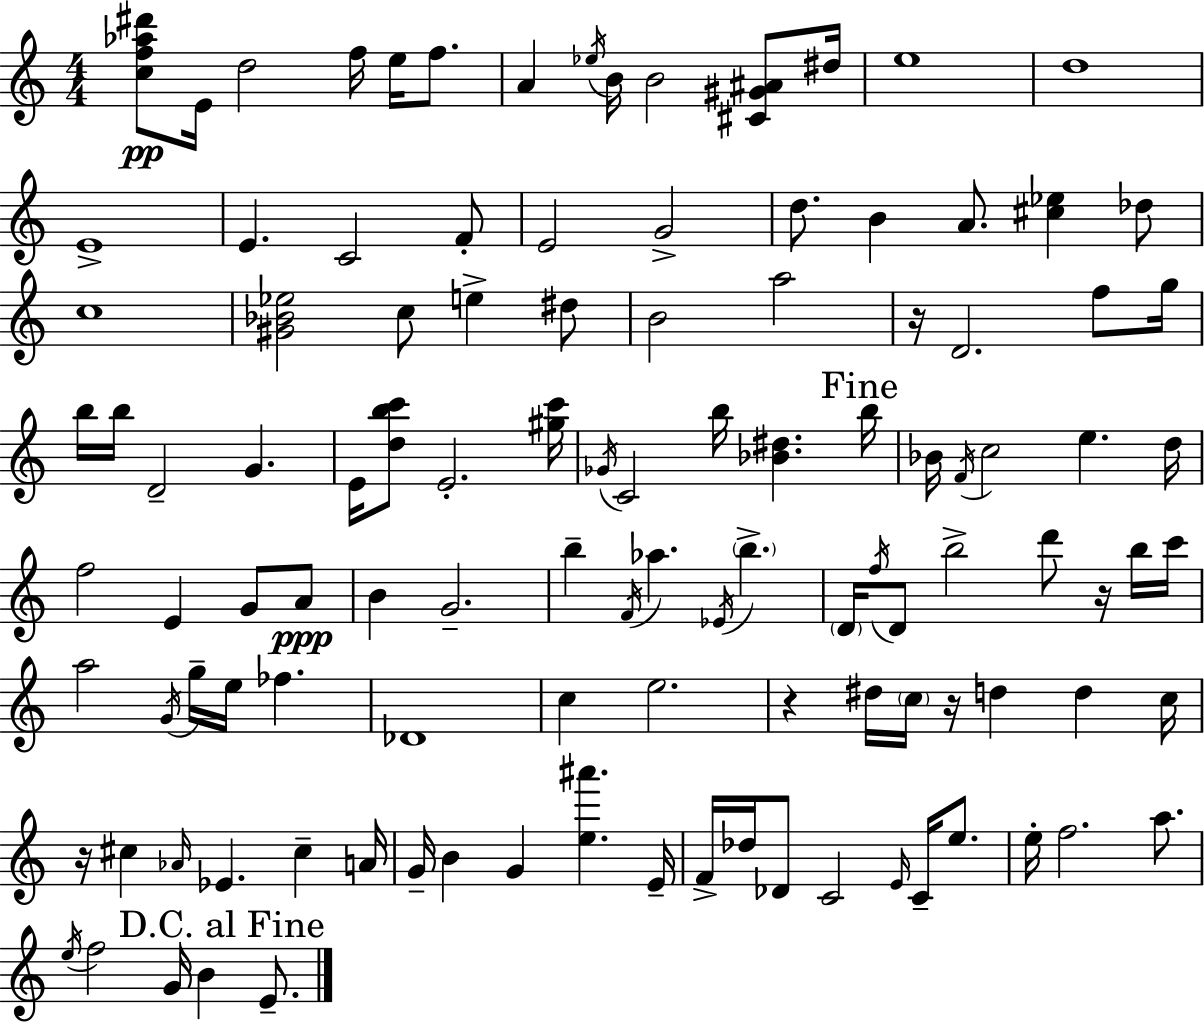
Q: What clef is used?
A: treble